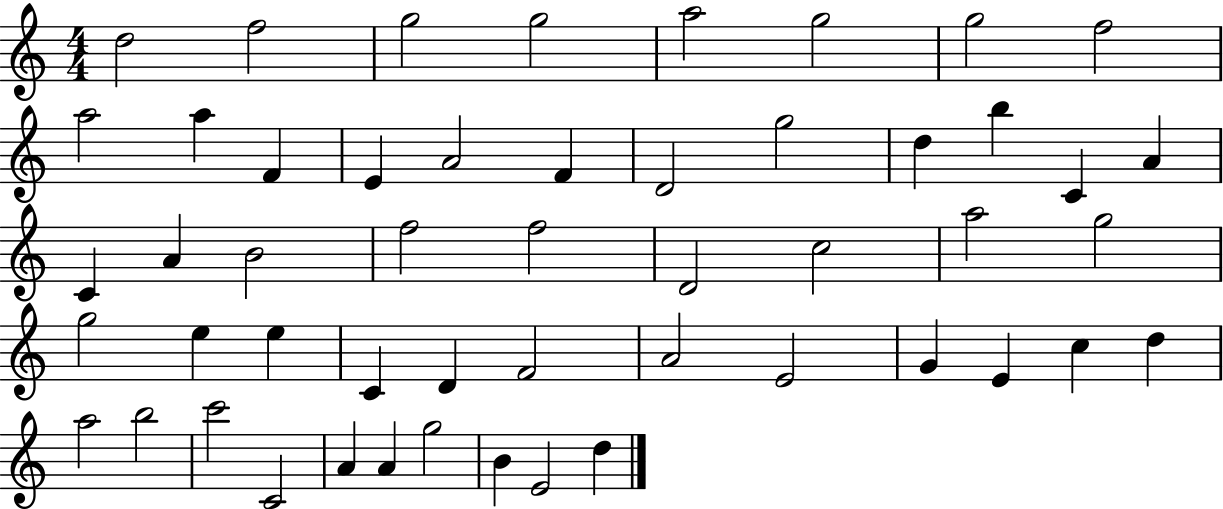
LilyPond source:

{
  \clef treble
  \numericTimeSignature
  \time 4/4
  \key c \major
  d''2 f''2 | g''2 g''2 | a''2 g''2 | g''2 f''2 | \break a''2 a''4 f'4 | e'4 a'2 f'4 | d'2 g''2 | d''4 b''4 c'4 a'4 | \break c'4 a'4 b'2 | f''2 f''2 | d'2 c''2 | a''2 g''2 | \break g''2 e''4 e''4 | c'4 d'4 f'2 | a'2 e'2 | g'4 e'4 c''4 d''4 | \break a''2 b''2 | c'''2 c'2 | a'4 a'4 g''2 | b'4 e'2 d''4 | \break \bar "|."
}